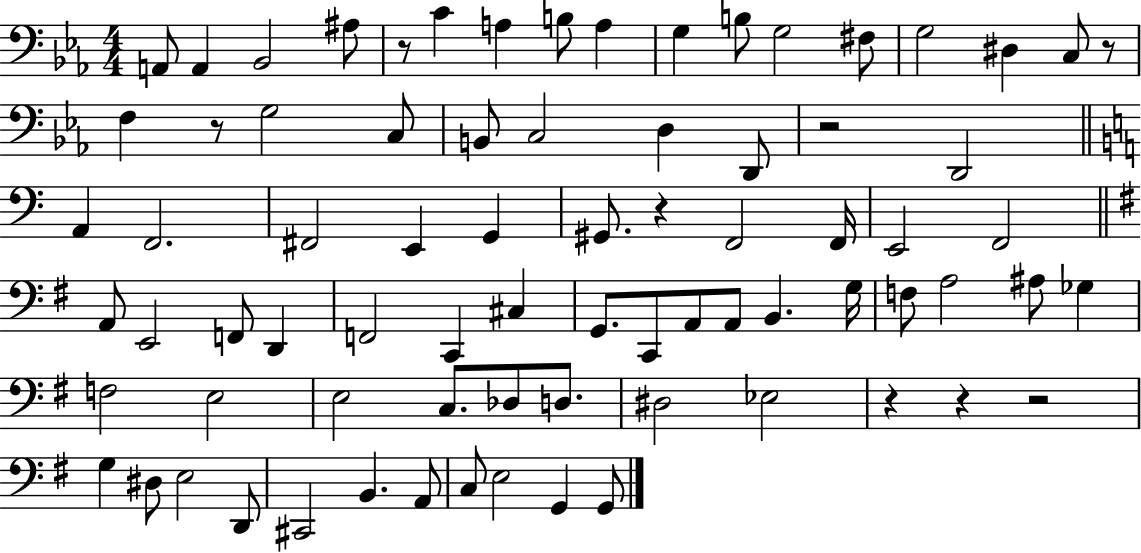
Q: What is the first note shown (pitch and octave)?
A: A2